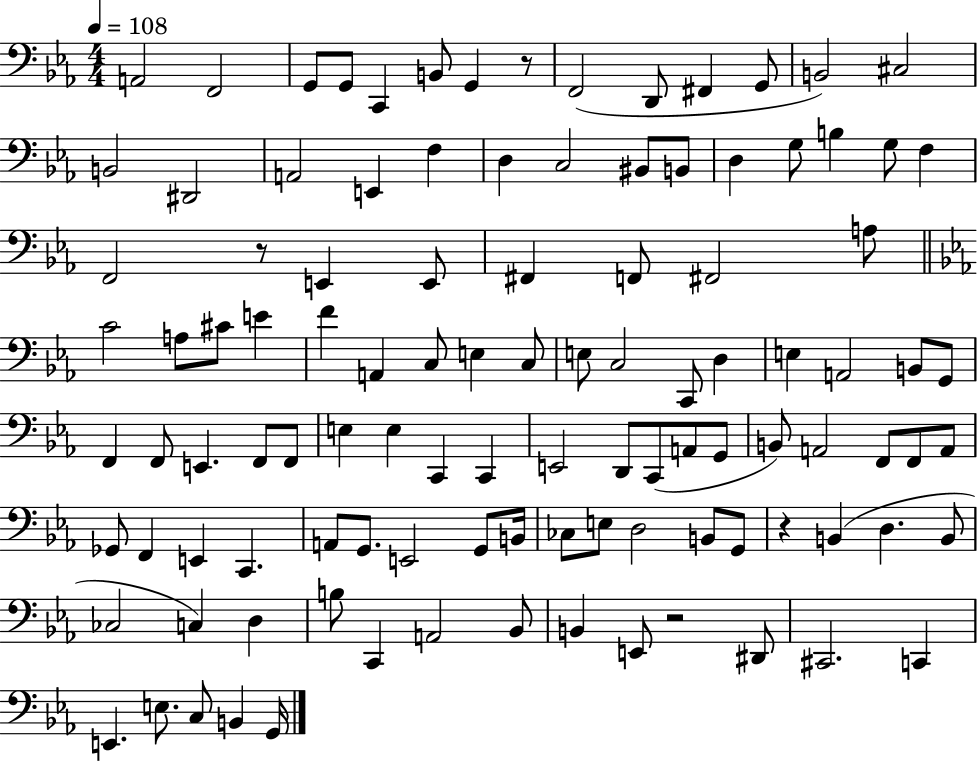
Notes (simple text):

A2/h F2/h G2/e G2/e C2/q B2/e G2/q R/e F2/h D2/e F#2/q G2/e B2/h C#3/h B2/h D#2/h A2/h E2/q F3/q D3/q C3/h B#2/e B2/e D3/q G3/e B3/q G3/e F3/q F2/h R/e E2/q E2/e F#2/q F2/e F#2/h A3/e C4/h A3/e C#4/e E4/q F4/q A2/q C3/e E3/q C3/e E3/e C3/h C2/e D3/q E3/q A2/h B2/e G2/e F2/q F2/e E2/q. F2/e F2/e E3/q E3/q C2/q C2/q E2/h D2/e C2/e A2/e G2/e B2/e A2/h F2/e F2/e A2/e Gb2/e F2/q E2/q C2/q. A2/e G2/e. E2/h G2/e B2/s Cb3/e E3/e D3/h B2/e G2/e R/q B2/q D3/q. B2/e Cb3/h C3/q D3/q B3/e C2/q A2/h Bb2/e B2/q E2/e R/h D#2/e C#2/h. C2/q E2/q. E3/e. C3/e B2/q G2/s